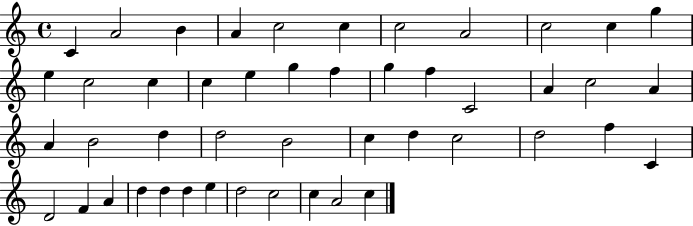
X:1
T:
M:C
L:1/8
K:C
C2 A4 B2 | A2 c4 c2 | c4 A4 | c4 c2 g2 |
e2 c4 c2 | c2 e2 g2 f2 | g2 f2 C4 | A2 c4 A2 |
A2 B4 d2 | d4 B4 | c2 d2 c4 | d4 f2 C2 |
D4 F2 A2 | d2 d2 d2 e2 | d4 c4 | c2 A4 c2 |]